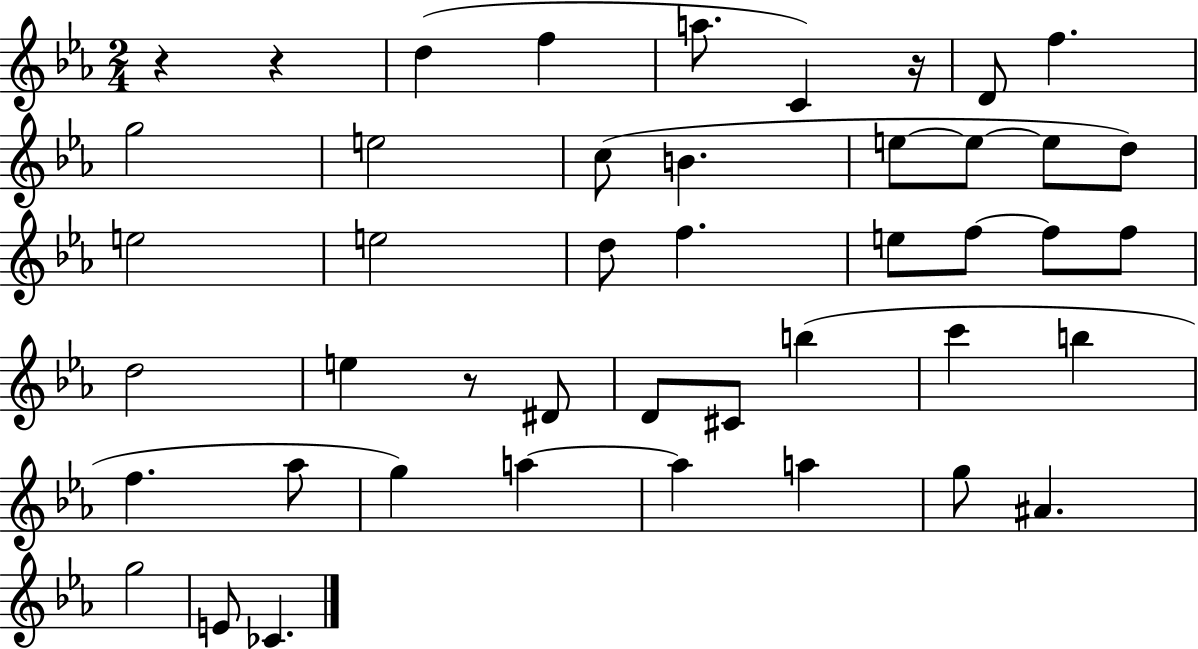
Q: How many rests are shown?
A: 4